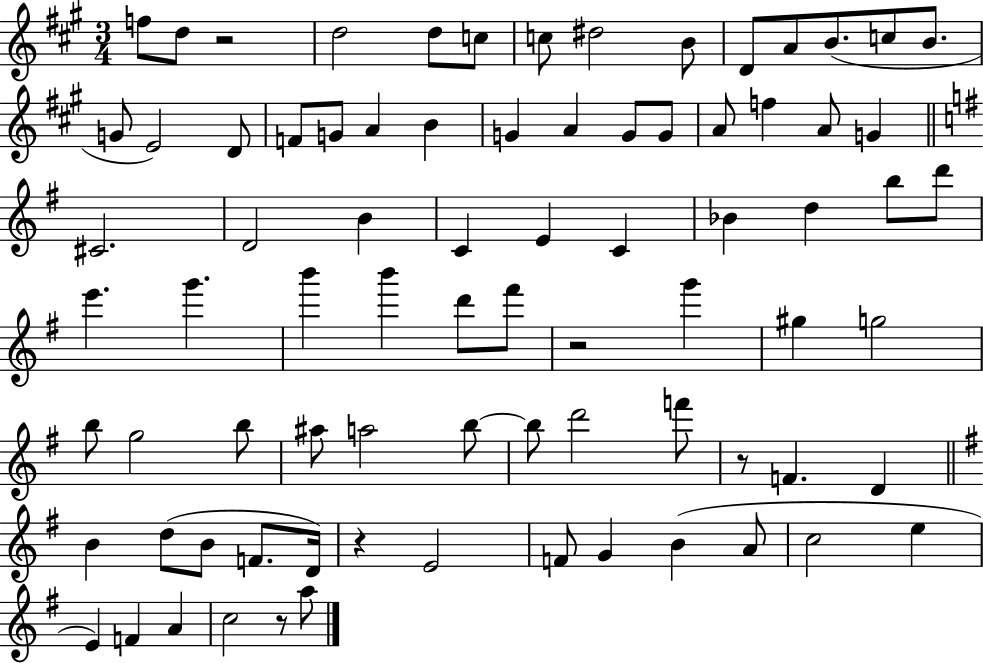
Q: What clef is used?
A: treble